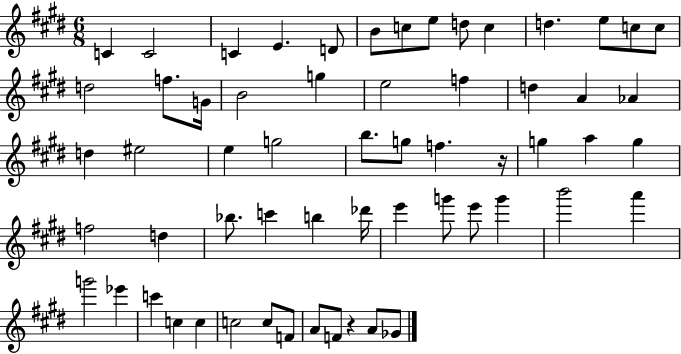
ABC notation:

X:1
T:
M:6/8
L:1/8
K:E
=C2 =C4 | =C2 E3 =D | B =c e =d =c2 | =d3 e =c =c |
=d4 =f3/2 =G/2 | B4 =g2 | e4 =f2 | =d2 A2 _A2 |
=d2 ^e4 | e2 =g4 | b3/2 =g =f3 z/2 | =g2 a2 =g2 |
=f4 =d2 | _b3/2 =c'2 =b2 _d'/2 | e'2 =g' e' =g'2 | b'4 a'2 |
=g'4 _e'2 | =c'2 =c2 =c2 | =c4 =c =F | A =F z2 A _G |]